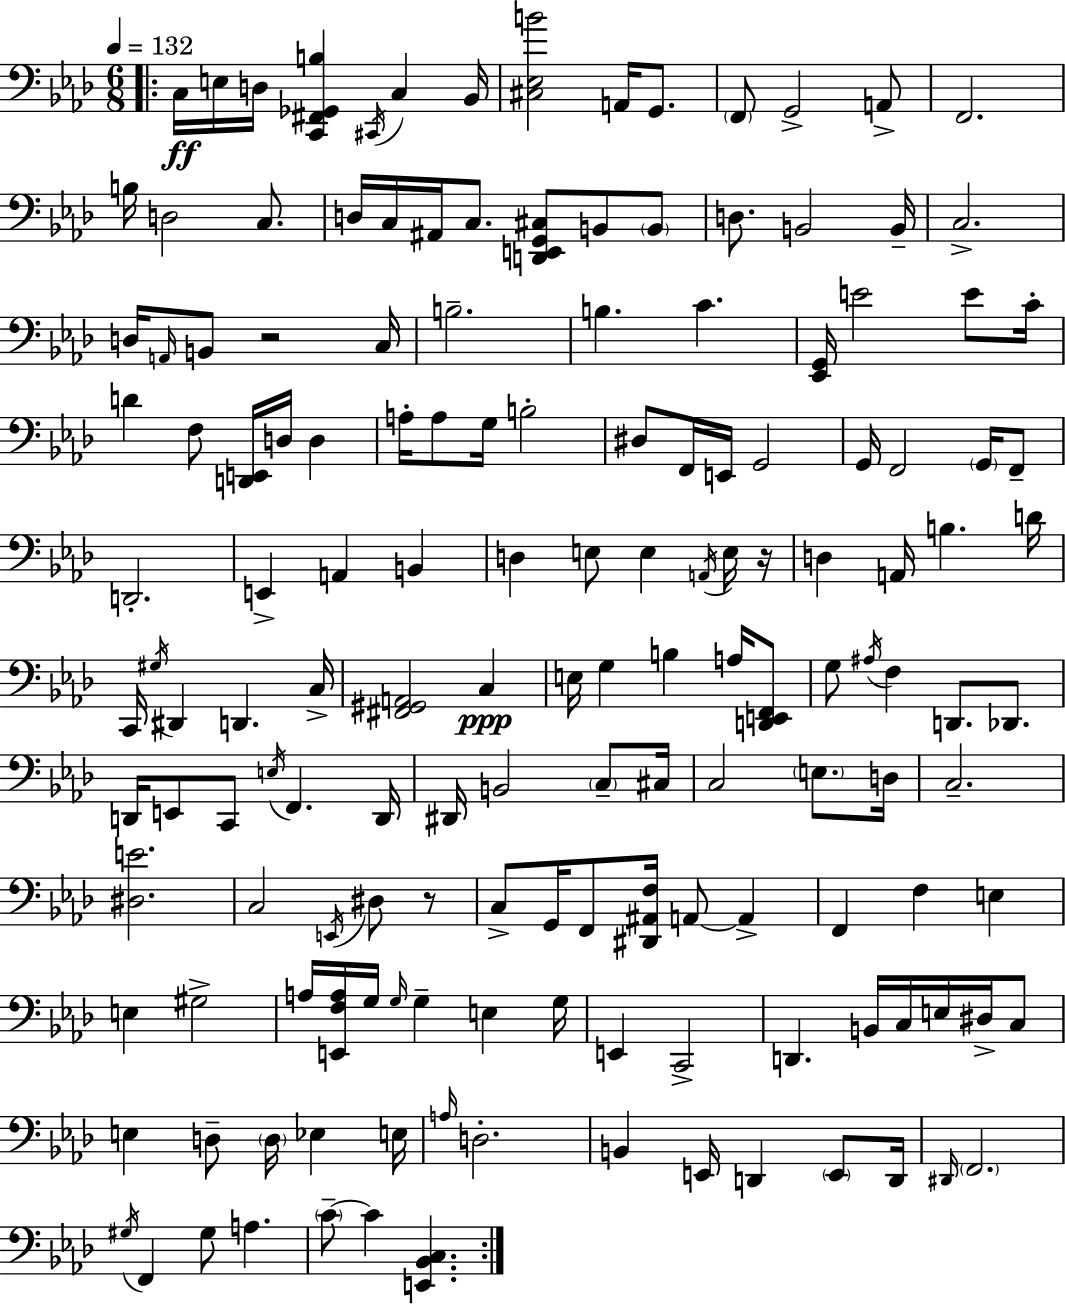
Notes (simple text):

C3/s E3/s D3/s [C2,F#2,Gb2,B3]/q {C#2/s} C3/q Bb2/s [C#3,Eb3,B4]/h A2/s G2/e. F2/e G2/h A2/e F2/h. B3/s D3/h C3/e. D3/s C3/s A#2/s C3/e. [D2,E2,G2,C#3]/e B2/e B2/e D3/e. B2/h B2/s C3/h. D3/s {A2/s} B2/e R/h C3/s B3/h. B3/q. C4/q. [Eb2,G2]/s E4/h E4/e C4/s D4/q F3/e [D2,E2]/s D3/s D3/q A3/s A3/e G3/s B3/h D#3/e F2/s E2/s G2/h G2/s F2/h G2/s F2/e D2/h. E2/q A2/q B2/q D3/q E3/e E3/q {A2/s} E3/s R/s D3/q A2/s B3/q. D4/s C2/s {G#3/s} D#2/q D2/q. C3/s [F#2,G#2,A2]/h C3/q E3/s G3/q B3/q A3/s [D2,E2,F2]/e G3/e {A#3/s} F3/q D2/e. Db2/e. D2/s E2/e C2/e {E3/s} F2/q. D2/s D#2/s B2/h C3/e C#3/s C3/h E3/e. D3/s C3/h. [D#3,E4]/h. C3/h {E2/s} D#3/e R/e C3/e G2/s F2/e [D#2,A#2,F3]/s A2/e A2/q F2/q F3/q E3/q E3/q G#3/h A3/s [E2,F3,A3]/s G3/s {G3/s} G3/q E3/q G3/s E2/q C2/h D2/q. B2/s C3/s E3/s D#3/s C3/e E3/q D3/e D3/s Eb3/q E3/s {A3/s} D3/h. B2/q E2/s D2/q E2/e D2/s {D#2/s} F2/h. {G#3/s} F2/q G#3/e A3/q. C4/e C4/q [E2,Bb2,C3]/q.